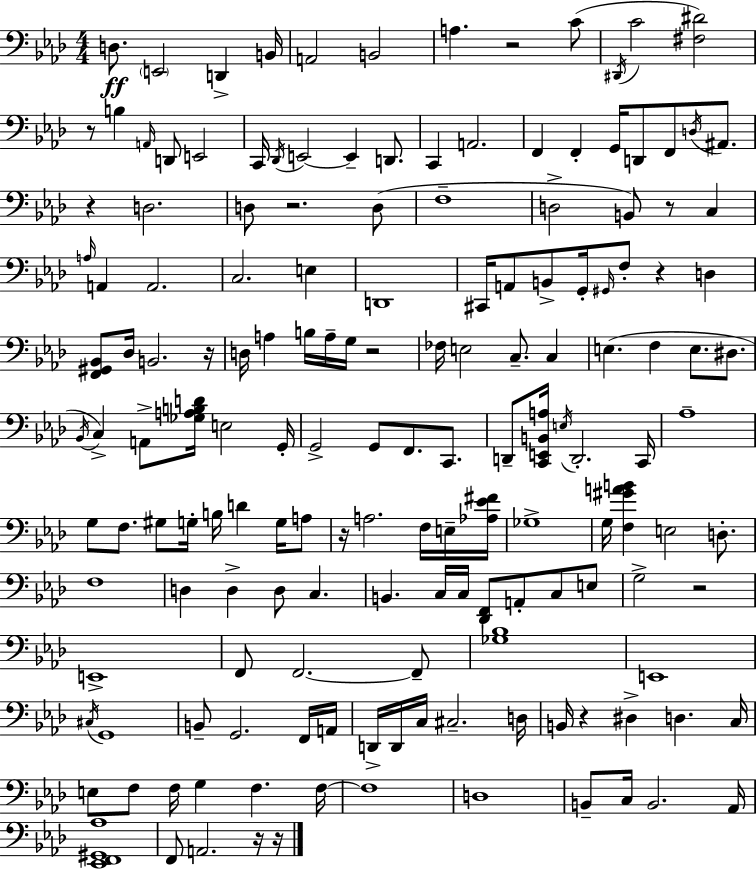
X:1
T:
M:4/4
L:1/8
K:Fm clef=bass
!ff!=D,3/2 =E,,4 !accent!=D,,2 =B,,/2 | =A,,4 =B,,4 | =A,3 z4 (C | {/^D,,/2} C4 [^F,^D]4) |
z =B,2 {=A,,/2} =D,, =E,,4 | C,,/2 {/D,,/2} =E,,4- !tenuto!=E,,2 =D,,3/2 | C,,2 =A,,6 | F,,2 .F,,2 G,,/2 =D,, F,, {/=D,/2} ^A,,3/2 |
z2 =D,6 | =D, z6 (=D, | !tenuto!F,8 | !accent!=D,4 =B,,) z C,2 |
{=A,/2} =A,,2 =A,,6 | C,6 =E,2 | =D,,8 | ^C,,/2 =A,, !accent!=B,, .G,,/2 {^G,,/2} .F, z2 =D,2 |
[F,,^G,,B,,] D,/2 =B,,6 z/2 | =D,/2 =A,2 =B,/2 !tenuto!=A,/2 G,/2 z4 | _F,/2 =E,4 !tenuto!C,3/2 C,2 | (=E,3 F,2 =E,3/2 ^D,3/2 |
{/B,,/2} !accent!C,2) !accent!=A,, [_G,=A,=B,=D]/2 =E,4 .=G,,/2 | !accent!G,,4 G,, F,,3/2 C,,3/2 | !tenuto!=D,, [C,,=E,,=B,,=A,]/2 {/=E,/2} .=D,,6 C,,/2 | !tenuto!A,8 |
G, F,3/2 ^G, .=G,/2 =B,/2 =D2 =G,/2 =A, | z/2 =A,6 F,/2 !tenuto!=E,/2 [_A,_E^F]/2 | !accent!_G,8 | G,/2 [F,^G=A=B]2 =E,4 .=D,3/2 |
F,8 | =D,2 !accent!=D,2 =D, C,3 | =B,,3 C,/2 C,/2 [D,,F,,] .=A,, C, =E, | !accent!G,4 z4 |
!accent!=E,,8 | F,, F,,6- !tenuto!F,, | [_G,B,]8 | =E,,8 |
{/^C,/2} G,,8 | !tenuto!=B,, G,,6 F,,/2 =A,,/2 | !accent!=D,,/2 =D,,/2 C,/2 !tenuto!^C,6 =D,/2 | =B,,/2 z2 !accent!^D,2 =D,3 C,/2 |
=E, F, F,/2 G,2 F,3 F,/2- | F,8 | =D,8 | !tenuto!=B,, C,/2 =B,,6 A,,/2 |
[E,,F,,^G,,A,]8 | F,, =A,,6 z/2 z/2 |]